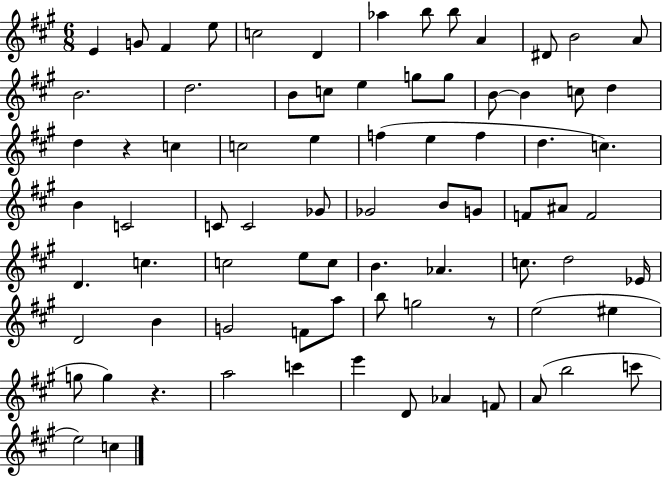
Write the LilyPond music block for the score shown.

{
  \clef treble
  \numericTimeSignature
  \time 6/8
  \key a \major
  e'4 g'8 fis'4 e''8 | c''2 d'4 | aes''4 b''8 b''8 a'4 | dis'8 b'2 a'8 | \break b'2. | d''2. | b'8 c''8 e''4 g''8 g''8 | b'8~ b'4 c''8 d''4 | \break d''4 r4 c''4 | c''2 e''4 | f''4( e''4 f''4 | d''4. c''4.) | \break b'4 c'2 | c'8 c'2 ges'8 | ges'2 b'8 g'8 | f'8 ais'8 f'2 | \break d'4. c''4. | c''2 e''8 c''8 | b'4. aes'4. | c''8. d''2 ees'16 | \break d'2 b'4 | g'2 f'8 a''8 | b''8 g''2 r8 | e''2( eis''4 | \break g''8 g''4) r4. | a''2 c'''4 | e'''4 d'8 aes'4 f'8 | a'8( b''2 c'''8 | \break e''2) c''4 | \bar "|."
}